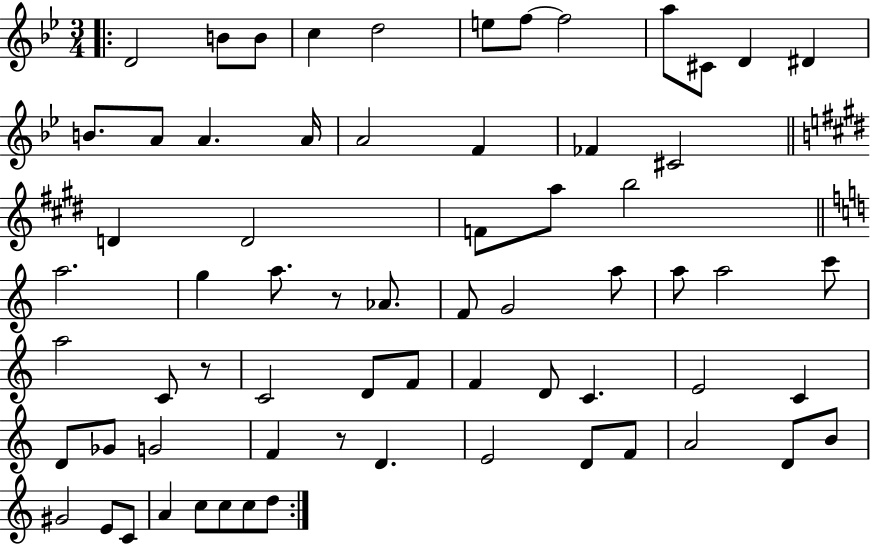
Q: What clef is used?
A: treble